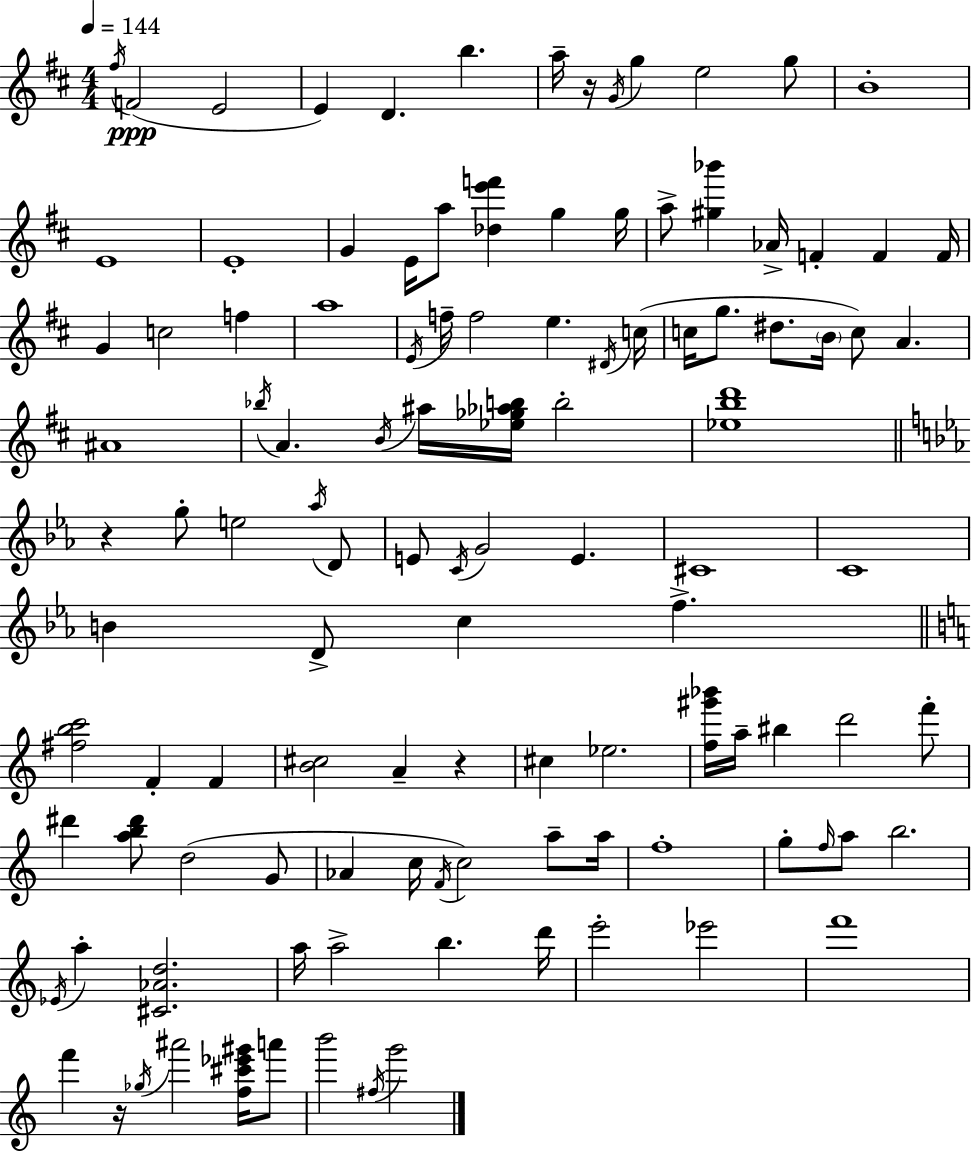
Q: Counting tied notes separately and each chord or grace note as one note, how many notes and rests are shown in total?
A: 113